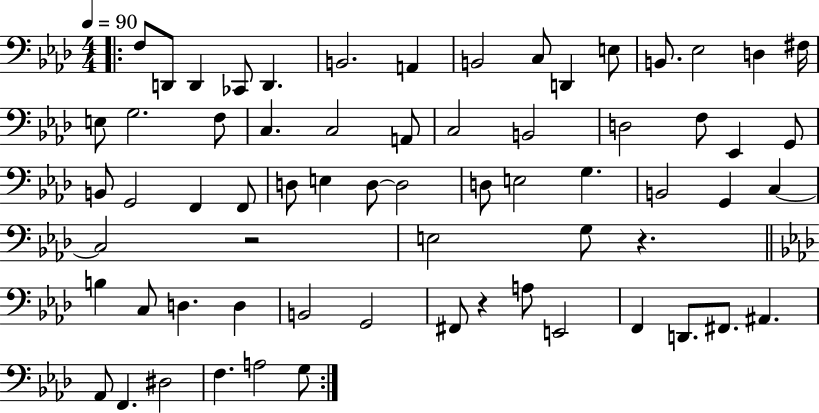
X:1
T:
M:4/4
L:1/8
Q:1/4=90
K:Ab clef=bass
|: F, =D,, =D,,2 _C,, =D,,3 | =B,,6 =A,,2 | =B,,4 C, =D,,2 =E, | =B,,3/2 E,4 =D,2 ^F,/2 |
=E, G,6 F, | C,3 C,4 =A,, | C,4 =B,,4 | =D,4 F, E,,2 G,, |
=B,, G,,4 F,,2 F,, | =D, =E,2 =D,- =D,4 | =D, =E,4 G,3 | =B,,4 G,,2 C,2- |
C,4 z4 | =E,4 G, z3 ||
K:Fm clef=bass
=B,2 C, =D,3 =D,2 | =B,,4 G,,4 | ^F,, z2 =A, =E,,4 | F,,2 =D,,3/2 ^F,,3/2 ^A,,3 |
A,, F,,3 ^D,4 | F,3 =A,4 G, :|